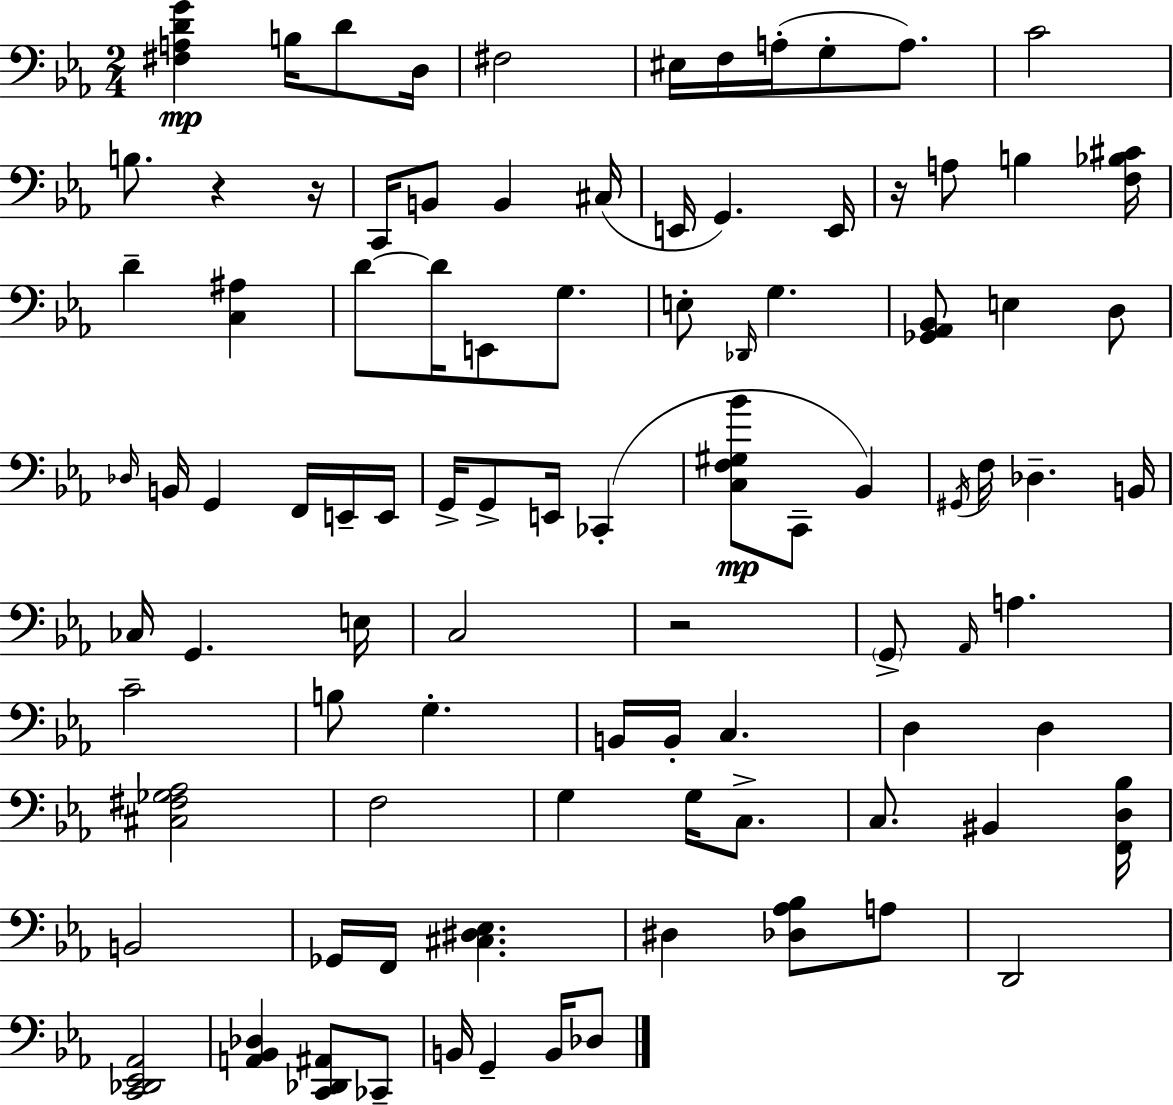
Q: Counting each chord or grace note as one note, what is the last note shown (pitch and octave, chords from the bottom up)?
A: Db3